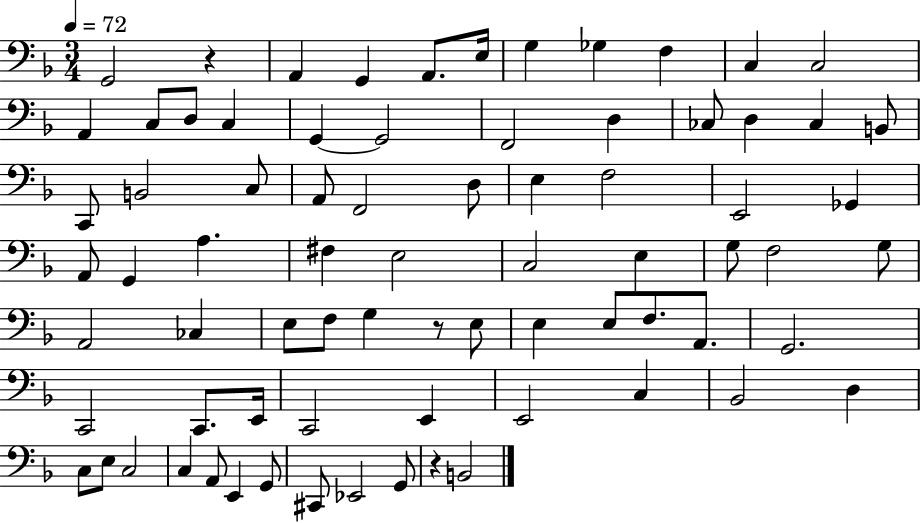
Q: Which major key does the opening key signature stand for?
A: F major